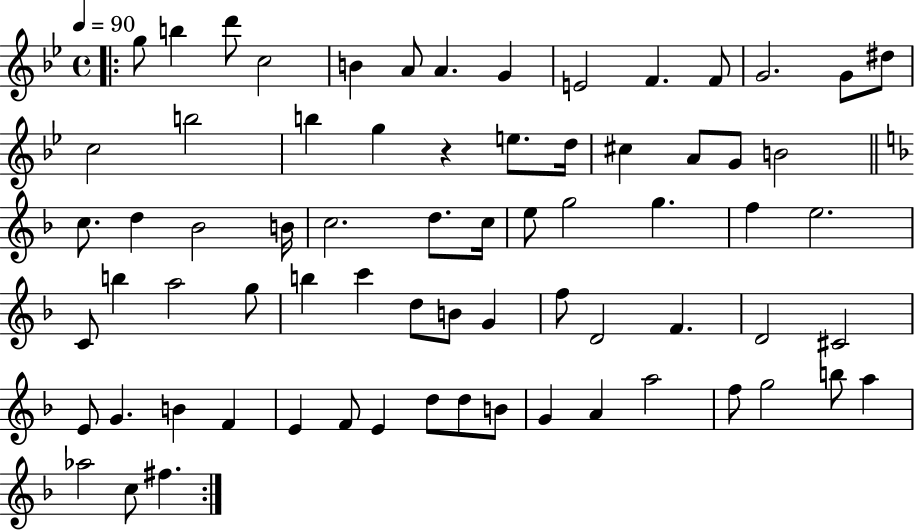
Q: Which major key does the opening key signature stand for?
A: Bb major